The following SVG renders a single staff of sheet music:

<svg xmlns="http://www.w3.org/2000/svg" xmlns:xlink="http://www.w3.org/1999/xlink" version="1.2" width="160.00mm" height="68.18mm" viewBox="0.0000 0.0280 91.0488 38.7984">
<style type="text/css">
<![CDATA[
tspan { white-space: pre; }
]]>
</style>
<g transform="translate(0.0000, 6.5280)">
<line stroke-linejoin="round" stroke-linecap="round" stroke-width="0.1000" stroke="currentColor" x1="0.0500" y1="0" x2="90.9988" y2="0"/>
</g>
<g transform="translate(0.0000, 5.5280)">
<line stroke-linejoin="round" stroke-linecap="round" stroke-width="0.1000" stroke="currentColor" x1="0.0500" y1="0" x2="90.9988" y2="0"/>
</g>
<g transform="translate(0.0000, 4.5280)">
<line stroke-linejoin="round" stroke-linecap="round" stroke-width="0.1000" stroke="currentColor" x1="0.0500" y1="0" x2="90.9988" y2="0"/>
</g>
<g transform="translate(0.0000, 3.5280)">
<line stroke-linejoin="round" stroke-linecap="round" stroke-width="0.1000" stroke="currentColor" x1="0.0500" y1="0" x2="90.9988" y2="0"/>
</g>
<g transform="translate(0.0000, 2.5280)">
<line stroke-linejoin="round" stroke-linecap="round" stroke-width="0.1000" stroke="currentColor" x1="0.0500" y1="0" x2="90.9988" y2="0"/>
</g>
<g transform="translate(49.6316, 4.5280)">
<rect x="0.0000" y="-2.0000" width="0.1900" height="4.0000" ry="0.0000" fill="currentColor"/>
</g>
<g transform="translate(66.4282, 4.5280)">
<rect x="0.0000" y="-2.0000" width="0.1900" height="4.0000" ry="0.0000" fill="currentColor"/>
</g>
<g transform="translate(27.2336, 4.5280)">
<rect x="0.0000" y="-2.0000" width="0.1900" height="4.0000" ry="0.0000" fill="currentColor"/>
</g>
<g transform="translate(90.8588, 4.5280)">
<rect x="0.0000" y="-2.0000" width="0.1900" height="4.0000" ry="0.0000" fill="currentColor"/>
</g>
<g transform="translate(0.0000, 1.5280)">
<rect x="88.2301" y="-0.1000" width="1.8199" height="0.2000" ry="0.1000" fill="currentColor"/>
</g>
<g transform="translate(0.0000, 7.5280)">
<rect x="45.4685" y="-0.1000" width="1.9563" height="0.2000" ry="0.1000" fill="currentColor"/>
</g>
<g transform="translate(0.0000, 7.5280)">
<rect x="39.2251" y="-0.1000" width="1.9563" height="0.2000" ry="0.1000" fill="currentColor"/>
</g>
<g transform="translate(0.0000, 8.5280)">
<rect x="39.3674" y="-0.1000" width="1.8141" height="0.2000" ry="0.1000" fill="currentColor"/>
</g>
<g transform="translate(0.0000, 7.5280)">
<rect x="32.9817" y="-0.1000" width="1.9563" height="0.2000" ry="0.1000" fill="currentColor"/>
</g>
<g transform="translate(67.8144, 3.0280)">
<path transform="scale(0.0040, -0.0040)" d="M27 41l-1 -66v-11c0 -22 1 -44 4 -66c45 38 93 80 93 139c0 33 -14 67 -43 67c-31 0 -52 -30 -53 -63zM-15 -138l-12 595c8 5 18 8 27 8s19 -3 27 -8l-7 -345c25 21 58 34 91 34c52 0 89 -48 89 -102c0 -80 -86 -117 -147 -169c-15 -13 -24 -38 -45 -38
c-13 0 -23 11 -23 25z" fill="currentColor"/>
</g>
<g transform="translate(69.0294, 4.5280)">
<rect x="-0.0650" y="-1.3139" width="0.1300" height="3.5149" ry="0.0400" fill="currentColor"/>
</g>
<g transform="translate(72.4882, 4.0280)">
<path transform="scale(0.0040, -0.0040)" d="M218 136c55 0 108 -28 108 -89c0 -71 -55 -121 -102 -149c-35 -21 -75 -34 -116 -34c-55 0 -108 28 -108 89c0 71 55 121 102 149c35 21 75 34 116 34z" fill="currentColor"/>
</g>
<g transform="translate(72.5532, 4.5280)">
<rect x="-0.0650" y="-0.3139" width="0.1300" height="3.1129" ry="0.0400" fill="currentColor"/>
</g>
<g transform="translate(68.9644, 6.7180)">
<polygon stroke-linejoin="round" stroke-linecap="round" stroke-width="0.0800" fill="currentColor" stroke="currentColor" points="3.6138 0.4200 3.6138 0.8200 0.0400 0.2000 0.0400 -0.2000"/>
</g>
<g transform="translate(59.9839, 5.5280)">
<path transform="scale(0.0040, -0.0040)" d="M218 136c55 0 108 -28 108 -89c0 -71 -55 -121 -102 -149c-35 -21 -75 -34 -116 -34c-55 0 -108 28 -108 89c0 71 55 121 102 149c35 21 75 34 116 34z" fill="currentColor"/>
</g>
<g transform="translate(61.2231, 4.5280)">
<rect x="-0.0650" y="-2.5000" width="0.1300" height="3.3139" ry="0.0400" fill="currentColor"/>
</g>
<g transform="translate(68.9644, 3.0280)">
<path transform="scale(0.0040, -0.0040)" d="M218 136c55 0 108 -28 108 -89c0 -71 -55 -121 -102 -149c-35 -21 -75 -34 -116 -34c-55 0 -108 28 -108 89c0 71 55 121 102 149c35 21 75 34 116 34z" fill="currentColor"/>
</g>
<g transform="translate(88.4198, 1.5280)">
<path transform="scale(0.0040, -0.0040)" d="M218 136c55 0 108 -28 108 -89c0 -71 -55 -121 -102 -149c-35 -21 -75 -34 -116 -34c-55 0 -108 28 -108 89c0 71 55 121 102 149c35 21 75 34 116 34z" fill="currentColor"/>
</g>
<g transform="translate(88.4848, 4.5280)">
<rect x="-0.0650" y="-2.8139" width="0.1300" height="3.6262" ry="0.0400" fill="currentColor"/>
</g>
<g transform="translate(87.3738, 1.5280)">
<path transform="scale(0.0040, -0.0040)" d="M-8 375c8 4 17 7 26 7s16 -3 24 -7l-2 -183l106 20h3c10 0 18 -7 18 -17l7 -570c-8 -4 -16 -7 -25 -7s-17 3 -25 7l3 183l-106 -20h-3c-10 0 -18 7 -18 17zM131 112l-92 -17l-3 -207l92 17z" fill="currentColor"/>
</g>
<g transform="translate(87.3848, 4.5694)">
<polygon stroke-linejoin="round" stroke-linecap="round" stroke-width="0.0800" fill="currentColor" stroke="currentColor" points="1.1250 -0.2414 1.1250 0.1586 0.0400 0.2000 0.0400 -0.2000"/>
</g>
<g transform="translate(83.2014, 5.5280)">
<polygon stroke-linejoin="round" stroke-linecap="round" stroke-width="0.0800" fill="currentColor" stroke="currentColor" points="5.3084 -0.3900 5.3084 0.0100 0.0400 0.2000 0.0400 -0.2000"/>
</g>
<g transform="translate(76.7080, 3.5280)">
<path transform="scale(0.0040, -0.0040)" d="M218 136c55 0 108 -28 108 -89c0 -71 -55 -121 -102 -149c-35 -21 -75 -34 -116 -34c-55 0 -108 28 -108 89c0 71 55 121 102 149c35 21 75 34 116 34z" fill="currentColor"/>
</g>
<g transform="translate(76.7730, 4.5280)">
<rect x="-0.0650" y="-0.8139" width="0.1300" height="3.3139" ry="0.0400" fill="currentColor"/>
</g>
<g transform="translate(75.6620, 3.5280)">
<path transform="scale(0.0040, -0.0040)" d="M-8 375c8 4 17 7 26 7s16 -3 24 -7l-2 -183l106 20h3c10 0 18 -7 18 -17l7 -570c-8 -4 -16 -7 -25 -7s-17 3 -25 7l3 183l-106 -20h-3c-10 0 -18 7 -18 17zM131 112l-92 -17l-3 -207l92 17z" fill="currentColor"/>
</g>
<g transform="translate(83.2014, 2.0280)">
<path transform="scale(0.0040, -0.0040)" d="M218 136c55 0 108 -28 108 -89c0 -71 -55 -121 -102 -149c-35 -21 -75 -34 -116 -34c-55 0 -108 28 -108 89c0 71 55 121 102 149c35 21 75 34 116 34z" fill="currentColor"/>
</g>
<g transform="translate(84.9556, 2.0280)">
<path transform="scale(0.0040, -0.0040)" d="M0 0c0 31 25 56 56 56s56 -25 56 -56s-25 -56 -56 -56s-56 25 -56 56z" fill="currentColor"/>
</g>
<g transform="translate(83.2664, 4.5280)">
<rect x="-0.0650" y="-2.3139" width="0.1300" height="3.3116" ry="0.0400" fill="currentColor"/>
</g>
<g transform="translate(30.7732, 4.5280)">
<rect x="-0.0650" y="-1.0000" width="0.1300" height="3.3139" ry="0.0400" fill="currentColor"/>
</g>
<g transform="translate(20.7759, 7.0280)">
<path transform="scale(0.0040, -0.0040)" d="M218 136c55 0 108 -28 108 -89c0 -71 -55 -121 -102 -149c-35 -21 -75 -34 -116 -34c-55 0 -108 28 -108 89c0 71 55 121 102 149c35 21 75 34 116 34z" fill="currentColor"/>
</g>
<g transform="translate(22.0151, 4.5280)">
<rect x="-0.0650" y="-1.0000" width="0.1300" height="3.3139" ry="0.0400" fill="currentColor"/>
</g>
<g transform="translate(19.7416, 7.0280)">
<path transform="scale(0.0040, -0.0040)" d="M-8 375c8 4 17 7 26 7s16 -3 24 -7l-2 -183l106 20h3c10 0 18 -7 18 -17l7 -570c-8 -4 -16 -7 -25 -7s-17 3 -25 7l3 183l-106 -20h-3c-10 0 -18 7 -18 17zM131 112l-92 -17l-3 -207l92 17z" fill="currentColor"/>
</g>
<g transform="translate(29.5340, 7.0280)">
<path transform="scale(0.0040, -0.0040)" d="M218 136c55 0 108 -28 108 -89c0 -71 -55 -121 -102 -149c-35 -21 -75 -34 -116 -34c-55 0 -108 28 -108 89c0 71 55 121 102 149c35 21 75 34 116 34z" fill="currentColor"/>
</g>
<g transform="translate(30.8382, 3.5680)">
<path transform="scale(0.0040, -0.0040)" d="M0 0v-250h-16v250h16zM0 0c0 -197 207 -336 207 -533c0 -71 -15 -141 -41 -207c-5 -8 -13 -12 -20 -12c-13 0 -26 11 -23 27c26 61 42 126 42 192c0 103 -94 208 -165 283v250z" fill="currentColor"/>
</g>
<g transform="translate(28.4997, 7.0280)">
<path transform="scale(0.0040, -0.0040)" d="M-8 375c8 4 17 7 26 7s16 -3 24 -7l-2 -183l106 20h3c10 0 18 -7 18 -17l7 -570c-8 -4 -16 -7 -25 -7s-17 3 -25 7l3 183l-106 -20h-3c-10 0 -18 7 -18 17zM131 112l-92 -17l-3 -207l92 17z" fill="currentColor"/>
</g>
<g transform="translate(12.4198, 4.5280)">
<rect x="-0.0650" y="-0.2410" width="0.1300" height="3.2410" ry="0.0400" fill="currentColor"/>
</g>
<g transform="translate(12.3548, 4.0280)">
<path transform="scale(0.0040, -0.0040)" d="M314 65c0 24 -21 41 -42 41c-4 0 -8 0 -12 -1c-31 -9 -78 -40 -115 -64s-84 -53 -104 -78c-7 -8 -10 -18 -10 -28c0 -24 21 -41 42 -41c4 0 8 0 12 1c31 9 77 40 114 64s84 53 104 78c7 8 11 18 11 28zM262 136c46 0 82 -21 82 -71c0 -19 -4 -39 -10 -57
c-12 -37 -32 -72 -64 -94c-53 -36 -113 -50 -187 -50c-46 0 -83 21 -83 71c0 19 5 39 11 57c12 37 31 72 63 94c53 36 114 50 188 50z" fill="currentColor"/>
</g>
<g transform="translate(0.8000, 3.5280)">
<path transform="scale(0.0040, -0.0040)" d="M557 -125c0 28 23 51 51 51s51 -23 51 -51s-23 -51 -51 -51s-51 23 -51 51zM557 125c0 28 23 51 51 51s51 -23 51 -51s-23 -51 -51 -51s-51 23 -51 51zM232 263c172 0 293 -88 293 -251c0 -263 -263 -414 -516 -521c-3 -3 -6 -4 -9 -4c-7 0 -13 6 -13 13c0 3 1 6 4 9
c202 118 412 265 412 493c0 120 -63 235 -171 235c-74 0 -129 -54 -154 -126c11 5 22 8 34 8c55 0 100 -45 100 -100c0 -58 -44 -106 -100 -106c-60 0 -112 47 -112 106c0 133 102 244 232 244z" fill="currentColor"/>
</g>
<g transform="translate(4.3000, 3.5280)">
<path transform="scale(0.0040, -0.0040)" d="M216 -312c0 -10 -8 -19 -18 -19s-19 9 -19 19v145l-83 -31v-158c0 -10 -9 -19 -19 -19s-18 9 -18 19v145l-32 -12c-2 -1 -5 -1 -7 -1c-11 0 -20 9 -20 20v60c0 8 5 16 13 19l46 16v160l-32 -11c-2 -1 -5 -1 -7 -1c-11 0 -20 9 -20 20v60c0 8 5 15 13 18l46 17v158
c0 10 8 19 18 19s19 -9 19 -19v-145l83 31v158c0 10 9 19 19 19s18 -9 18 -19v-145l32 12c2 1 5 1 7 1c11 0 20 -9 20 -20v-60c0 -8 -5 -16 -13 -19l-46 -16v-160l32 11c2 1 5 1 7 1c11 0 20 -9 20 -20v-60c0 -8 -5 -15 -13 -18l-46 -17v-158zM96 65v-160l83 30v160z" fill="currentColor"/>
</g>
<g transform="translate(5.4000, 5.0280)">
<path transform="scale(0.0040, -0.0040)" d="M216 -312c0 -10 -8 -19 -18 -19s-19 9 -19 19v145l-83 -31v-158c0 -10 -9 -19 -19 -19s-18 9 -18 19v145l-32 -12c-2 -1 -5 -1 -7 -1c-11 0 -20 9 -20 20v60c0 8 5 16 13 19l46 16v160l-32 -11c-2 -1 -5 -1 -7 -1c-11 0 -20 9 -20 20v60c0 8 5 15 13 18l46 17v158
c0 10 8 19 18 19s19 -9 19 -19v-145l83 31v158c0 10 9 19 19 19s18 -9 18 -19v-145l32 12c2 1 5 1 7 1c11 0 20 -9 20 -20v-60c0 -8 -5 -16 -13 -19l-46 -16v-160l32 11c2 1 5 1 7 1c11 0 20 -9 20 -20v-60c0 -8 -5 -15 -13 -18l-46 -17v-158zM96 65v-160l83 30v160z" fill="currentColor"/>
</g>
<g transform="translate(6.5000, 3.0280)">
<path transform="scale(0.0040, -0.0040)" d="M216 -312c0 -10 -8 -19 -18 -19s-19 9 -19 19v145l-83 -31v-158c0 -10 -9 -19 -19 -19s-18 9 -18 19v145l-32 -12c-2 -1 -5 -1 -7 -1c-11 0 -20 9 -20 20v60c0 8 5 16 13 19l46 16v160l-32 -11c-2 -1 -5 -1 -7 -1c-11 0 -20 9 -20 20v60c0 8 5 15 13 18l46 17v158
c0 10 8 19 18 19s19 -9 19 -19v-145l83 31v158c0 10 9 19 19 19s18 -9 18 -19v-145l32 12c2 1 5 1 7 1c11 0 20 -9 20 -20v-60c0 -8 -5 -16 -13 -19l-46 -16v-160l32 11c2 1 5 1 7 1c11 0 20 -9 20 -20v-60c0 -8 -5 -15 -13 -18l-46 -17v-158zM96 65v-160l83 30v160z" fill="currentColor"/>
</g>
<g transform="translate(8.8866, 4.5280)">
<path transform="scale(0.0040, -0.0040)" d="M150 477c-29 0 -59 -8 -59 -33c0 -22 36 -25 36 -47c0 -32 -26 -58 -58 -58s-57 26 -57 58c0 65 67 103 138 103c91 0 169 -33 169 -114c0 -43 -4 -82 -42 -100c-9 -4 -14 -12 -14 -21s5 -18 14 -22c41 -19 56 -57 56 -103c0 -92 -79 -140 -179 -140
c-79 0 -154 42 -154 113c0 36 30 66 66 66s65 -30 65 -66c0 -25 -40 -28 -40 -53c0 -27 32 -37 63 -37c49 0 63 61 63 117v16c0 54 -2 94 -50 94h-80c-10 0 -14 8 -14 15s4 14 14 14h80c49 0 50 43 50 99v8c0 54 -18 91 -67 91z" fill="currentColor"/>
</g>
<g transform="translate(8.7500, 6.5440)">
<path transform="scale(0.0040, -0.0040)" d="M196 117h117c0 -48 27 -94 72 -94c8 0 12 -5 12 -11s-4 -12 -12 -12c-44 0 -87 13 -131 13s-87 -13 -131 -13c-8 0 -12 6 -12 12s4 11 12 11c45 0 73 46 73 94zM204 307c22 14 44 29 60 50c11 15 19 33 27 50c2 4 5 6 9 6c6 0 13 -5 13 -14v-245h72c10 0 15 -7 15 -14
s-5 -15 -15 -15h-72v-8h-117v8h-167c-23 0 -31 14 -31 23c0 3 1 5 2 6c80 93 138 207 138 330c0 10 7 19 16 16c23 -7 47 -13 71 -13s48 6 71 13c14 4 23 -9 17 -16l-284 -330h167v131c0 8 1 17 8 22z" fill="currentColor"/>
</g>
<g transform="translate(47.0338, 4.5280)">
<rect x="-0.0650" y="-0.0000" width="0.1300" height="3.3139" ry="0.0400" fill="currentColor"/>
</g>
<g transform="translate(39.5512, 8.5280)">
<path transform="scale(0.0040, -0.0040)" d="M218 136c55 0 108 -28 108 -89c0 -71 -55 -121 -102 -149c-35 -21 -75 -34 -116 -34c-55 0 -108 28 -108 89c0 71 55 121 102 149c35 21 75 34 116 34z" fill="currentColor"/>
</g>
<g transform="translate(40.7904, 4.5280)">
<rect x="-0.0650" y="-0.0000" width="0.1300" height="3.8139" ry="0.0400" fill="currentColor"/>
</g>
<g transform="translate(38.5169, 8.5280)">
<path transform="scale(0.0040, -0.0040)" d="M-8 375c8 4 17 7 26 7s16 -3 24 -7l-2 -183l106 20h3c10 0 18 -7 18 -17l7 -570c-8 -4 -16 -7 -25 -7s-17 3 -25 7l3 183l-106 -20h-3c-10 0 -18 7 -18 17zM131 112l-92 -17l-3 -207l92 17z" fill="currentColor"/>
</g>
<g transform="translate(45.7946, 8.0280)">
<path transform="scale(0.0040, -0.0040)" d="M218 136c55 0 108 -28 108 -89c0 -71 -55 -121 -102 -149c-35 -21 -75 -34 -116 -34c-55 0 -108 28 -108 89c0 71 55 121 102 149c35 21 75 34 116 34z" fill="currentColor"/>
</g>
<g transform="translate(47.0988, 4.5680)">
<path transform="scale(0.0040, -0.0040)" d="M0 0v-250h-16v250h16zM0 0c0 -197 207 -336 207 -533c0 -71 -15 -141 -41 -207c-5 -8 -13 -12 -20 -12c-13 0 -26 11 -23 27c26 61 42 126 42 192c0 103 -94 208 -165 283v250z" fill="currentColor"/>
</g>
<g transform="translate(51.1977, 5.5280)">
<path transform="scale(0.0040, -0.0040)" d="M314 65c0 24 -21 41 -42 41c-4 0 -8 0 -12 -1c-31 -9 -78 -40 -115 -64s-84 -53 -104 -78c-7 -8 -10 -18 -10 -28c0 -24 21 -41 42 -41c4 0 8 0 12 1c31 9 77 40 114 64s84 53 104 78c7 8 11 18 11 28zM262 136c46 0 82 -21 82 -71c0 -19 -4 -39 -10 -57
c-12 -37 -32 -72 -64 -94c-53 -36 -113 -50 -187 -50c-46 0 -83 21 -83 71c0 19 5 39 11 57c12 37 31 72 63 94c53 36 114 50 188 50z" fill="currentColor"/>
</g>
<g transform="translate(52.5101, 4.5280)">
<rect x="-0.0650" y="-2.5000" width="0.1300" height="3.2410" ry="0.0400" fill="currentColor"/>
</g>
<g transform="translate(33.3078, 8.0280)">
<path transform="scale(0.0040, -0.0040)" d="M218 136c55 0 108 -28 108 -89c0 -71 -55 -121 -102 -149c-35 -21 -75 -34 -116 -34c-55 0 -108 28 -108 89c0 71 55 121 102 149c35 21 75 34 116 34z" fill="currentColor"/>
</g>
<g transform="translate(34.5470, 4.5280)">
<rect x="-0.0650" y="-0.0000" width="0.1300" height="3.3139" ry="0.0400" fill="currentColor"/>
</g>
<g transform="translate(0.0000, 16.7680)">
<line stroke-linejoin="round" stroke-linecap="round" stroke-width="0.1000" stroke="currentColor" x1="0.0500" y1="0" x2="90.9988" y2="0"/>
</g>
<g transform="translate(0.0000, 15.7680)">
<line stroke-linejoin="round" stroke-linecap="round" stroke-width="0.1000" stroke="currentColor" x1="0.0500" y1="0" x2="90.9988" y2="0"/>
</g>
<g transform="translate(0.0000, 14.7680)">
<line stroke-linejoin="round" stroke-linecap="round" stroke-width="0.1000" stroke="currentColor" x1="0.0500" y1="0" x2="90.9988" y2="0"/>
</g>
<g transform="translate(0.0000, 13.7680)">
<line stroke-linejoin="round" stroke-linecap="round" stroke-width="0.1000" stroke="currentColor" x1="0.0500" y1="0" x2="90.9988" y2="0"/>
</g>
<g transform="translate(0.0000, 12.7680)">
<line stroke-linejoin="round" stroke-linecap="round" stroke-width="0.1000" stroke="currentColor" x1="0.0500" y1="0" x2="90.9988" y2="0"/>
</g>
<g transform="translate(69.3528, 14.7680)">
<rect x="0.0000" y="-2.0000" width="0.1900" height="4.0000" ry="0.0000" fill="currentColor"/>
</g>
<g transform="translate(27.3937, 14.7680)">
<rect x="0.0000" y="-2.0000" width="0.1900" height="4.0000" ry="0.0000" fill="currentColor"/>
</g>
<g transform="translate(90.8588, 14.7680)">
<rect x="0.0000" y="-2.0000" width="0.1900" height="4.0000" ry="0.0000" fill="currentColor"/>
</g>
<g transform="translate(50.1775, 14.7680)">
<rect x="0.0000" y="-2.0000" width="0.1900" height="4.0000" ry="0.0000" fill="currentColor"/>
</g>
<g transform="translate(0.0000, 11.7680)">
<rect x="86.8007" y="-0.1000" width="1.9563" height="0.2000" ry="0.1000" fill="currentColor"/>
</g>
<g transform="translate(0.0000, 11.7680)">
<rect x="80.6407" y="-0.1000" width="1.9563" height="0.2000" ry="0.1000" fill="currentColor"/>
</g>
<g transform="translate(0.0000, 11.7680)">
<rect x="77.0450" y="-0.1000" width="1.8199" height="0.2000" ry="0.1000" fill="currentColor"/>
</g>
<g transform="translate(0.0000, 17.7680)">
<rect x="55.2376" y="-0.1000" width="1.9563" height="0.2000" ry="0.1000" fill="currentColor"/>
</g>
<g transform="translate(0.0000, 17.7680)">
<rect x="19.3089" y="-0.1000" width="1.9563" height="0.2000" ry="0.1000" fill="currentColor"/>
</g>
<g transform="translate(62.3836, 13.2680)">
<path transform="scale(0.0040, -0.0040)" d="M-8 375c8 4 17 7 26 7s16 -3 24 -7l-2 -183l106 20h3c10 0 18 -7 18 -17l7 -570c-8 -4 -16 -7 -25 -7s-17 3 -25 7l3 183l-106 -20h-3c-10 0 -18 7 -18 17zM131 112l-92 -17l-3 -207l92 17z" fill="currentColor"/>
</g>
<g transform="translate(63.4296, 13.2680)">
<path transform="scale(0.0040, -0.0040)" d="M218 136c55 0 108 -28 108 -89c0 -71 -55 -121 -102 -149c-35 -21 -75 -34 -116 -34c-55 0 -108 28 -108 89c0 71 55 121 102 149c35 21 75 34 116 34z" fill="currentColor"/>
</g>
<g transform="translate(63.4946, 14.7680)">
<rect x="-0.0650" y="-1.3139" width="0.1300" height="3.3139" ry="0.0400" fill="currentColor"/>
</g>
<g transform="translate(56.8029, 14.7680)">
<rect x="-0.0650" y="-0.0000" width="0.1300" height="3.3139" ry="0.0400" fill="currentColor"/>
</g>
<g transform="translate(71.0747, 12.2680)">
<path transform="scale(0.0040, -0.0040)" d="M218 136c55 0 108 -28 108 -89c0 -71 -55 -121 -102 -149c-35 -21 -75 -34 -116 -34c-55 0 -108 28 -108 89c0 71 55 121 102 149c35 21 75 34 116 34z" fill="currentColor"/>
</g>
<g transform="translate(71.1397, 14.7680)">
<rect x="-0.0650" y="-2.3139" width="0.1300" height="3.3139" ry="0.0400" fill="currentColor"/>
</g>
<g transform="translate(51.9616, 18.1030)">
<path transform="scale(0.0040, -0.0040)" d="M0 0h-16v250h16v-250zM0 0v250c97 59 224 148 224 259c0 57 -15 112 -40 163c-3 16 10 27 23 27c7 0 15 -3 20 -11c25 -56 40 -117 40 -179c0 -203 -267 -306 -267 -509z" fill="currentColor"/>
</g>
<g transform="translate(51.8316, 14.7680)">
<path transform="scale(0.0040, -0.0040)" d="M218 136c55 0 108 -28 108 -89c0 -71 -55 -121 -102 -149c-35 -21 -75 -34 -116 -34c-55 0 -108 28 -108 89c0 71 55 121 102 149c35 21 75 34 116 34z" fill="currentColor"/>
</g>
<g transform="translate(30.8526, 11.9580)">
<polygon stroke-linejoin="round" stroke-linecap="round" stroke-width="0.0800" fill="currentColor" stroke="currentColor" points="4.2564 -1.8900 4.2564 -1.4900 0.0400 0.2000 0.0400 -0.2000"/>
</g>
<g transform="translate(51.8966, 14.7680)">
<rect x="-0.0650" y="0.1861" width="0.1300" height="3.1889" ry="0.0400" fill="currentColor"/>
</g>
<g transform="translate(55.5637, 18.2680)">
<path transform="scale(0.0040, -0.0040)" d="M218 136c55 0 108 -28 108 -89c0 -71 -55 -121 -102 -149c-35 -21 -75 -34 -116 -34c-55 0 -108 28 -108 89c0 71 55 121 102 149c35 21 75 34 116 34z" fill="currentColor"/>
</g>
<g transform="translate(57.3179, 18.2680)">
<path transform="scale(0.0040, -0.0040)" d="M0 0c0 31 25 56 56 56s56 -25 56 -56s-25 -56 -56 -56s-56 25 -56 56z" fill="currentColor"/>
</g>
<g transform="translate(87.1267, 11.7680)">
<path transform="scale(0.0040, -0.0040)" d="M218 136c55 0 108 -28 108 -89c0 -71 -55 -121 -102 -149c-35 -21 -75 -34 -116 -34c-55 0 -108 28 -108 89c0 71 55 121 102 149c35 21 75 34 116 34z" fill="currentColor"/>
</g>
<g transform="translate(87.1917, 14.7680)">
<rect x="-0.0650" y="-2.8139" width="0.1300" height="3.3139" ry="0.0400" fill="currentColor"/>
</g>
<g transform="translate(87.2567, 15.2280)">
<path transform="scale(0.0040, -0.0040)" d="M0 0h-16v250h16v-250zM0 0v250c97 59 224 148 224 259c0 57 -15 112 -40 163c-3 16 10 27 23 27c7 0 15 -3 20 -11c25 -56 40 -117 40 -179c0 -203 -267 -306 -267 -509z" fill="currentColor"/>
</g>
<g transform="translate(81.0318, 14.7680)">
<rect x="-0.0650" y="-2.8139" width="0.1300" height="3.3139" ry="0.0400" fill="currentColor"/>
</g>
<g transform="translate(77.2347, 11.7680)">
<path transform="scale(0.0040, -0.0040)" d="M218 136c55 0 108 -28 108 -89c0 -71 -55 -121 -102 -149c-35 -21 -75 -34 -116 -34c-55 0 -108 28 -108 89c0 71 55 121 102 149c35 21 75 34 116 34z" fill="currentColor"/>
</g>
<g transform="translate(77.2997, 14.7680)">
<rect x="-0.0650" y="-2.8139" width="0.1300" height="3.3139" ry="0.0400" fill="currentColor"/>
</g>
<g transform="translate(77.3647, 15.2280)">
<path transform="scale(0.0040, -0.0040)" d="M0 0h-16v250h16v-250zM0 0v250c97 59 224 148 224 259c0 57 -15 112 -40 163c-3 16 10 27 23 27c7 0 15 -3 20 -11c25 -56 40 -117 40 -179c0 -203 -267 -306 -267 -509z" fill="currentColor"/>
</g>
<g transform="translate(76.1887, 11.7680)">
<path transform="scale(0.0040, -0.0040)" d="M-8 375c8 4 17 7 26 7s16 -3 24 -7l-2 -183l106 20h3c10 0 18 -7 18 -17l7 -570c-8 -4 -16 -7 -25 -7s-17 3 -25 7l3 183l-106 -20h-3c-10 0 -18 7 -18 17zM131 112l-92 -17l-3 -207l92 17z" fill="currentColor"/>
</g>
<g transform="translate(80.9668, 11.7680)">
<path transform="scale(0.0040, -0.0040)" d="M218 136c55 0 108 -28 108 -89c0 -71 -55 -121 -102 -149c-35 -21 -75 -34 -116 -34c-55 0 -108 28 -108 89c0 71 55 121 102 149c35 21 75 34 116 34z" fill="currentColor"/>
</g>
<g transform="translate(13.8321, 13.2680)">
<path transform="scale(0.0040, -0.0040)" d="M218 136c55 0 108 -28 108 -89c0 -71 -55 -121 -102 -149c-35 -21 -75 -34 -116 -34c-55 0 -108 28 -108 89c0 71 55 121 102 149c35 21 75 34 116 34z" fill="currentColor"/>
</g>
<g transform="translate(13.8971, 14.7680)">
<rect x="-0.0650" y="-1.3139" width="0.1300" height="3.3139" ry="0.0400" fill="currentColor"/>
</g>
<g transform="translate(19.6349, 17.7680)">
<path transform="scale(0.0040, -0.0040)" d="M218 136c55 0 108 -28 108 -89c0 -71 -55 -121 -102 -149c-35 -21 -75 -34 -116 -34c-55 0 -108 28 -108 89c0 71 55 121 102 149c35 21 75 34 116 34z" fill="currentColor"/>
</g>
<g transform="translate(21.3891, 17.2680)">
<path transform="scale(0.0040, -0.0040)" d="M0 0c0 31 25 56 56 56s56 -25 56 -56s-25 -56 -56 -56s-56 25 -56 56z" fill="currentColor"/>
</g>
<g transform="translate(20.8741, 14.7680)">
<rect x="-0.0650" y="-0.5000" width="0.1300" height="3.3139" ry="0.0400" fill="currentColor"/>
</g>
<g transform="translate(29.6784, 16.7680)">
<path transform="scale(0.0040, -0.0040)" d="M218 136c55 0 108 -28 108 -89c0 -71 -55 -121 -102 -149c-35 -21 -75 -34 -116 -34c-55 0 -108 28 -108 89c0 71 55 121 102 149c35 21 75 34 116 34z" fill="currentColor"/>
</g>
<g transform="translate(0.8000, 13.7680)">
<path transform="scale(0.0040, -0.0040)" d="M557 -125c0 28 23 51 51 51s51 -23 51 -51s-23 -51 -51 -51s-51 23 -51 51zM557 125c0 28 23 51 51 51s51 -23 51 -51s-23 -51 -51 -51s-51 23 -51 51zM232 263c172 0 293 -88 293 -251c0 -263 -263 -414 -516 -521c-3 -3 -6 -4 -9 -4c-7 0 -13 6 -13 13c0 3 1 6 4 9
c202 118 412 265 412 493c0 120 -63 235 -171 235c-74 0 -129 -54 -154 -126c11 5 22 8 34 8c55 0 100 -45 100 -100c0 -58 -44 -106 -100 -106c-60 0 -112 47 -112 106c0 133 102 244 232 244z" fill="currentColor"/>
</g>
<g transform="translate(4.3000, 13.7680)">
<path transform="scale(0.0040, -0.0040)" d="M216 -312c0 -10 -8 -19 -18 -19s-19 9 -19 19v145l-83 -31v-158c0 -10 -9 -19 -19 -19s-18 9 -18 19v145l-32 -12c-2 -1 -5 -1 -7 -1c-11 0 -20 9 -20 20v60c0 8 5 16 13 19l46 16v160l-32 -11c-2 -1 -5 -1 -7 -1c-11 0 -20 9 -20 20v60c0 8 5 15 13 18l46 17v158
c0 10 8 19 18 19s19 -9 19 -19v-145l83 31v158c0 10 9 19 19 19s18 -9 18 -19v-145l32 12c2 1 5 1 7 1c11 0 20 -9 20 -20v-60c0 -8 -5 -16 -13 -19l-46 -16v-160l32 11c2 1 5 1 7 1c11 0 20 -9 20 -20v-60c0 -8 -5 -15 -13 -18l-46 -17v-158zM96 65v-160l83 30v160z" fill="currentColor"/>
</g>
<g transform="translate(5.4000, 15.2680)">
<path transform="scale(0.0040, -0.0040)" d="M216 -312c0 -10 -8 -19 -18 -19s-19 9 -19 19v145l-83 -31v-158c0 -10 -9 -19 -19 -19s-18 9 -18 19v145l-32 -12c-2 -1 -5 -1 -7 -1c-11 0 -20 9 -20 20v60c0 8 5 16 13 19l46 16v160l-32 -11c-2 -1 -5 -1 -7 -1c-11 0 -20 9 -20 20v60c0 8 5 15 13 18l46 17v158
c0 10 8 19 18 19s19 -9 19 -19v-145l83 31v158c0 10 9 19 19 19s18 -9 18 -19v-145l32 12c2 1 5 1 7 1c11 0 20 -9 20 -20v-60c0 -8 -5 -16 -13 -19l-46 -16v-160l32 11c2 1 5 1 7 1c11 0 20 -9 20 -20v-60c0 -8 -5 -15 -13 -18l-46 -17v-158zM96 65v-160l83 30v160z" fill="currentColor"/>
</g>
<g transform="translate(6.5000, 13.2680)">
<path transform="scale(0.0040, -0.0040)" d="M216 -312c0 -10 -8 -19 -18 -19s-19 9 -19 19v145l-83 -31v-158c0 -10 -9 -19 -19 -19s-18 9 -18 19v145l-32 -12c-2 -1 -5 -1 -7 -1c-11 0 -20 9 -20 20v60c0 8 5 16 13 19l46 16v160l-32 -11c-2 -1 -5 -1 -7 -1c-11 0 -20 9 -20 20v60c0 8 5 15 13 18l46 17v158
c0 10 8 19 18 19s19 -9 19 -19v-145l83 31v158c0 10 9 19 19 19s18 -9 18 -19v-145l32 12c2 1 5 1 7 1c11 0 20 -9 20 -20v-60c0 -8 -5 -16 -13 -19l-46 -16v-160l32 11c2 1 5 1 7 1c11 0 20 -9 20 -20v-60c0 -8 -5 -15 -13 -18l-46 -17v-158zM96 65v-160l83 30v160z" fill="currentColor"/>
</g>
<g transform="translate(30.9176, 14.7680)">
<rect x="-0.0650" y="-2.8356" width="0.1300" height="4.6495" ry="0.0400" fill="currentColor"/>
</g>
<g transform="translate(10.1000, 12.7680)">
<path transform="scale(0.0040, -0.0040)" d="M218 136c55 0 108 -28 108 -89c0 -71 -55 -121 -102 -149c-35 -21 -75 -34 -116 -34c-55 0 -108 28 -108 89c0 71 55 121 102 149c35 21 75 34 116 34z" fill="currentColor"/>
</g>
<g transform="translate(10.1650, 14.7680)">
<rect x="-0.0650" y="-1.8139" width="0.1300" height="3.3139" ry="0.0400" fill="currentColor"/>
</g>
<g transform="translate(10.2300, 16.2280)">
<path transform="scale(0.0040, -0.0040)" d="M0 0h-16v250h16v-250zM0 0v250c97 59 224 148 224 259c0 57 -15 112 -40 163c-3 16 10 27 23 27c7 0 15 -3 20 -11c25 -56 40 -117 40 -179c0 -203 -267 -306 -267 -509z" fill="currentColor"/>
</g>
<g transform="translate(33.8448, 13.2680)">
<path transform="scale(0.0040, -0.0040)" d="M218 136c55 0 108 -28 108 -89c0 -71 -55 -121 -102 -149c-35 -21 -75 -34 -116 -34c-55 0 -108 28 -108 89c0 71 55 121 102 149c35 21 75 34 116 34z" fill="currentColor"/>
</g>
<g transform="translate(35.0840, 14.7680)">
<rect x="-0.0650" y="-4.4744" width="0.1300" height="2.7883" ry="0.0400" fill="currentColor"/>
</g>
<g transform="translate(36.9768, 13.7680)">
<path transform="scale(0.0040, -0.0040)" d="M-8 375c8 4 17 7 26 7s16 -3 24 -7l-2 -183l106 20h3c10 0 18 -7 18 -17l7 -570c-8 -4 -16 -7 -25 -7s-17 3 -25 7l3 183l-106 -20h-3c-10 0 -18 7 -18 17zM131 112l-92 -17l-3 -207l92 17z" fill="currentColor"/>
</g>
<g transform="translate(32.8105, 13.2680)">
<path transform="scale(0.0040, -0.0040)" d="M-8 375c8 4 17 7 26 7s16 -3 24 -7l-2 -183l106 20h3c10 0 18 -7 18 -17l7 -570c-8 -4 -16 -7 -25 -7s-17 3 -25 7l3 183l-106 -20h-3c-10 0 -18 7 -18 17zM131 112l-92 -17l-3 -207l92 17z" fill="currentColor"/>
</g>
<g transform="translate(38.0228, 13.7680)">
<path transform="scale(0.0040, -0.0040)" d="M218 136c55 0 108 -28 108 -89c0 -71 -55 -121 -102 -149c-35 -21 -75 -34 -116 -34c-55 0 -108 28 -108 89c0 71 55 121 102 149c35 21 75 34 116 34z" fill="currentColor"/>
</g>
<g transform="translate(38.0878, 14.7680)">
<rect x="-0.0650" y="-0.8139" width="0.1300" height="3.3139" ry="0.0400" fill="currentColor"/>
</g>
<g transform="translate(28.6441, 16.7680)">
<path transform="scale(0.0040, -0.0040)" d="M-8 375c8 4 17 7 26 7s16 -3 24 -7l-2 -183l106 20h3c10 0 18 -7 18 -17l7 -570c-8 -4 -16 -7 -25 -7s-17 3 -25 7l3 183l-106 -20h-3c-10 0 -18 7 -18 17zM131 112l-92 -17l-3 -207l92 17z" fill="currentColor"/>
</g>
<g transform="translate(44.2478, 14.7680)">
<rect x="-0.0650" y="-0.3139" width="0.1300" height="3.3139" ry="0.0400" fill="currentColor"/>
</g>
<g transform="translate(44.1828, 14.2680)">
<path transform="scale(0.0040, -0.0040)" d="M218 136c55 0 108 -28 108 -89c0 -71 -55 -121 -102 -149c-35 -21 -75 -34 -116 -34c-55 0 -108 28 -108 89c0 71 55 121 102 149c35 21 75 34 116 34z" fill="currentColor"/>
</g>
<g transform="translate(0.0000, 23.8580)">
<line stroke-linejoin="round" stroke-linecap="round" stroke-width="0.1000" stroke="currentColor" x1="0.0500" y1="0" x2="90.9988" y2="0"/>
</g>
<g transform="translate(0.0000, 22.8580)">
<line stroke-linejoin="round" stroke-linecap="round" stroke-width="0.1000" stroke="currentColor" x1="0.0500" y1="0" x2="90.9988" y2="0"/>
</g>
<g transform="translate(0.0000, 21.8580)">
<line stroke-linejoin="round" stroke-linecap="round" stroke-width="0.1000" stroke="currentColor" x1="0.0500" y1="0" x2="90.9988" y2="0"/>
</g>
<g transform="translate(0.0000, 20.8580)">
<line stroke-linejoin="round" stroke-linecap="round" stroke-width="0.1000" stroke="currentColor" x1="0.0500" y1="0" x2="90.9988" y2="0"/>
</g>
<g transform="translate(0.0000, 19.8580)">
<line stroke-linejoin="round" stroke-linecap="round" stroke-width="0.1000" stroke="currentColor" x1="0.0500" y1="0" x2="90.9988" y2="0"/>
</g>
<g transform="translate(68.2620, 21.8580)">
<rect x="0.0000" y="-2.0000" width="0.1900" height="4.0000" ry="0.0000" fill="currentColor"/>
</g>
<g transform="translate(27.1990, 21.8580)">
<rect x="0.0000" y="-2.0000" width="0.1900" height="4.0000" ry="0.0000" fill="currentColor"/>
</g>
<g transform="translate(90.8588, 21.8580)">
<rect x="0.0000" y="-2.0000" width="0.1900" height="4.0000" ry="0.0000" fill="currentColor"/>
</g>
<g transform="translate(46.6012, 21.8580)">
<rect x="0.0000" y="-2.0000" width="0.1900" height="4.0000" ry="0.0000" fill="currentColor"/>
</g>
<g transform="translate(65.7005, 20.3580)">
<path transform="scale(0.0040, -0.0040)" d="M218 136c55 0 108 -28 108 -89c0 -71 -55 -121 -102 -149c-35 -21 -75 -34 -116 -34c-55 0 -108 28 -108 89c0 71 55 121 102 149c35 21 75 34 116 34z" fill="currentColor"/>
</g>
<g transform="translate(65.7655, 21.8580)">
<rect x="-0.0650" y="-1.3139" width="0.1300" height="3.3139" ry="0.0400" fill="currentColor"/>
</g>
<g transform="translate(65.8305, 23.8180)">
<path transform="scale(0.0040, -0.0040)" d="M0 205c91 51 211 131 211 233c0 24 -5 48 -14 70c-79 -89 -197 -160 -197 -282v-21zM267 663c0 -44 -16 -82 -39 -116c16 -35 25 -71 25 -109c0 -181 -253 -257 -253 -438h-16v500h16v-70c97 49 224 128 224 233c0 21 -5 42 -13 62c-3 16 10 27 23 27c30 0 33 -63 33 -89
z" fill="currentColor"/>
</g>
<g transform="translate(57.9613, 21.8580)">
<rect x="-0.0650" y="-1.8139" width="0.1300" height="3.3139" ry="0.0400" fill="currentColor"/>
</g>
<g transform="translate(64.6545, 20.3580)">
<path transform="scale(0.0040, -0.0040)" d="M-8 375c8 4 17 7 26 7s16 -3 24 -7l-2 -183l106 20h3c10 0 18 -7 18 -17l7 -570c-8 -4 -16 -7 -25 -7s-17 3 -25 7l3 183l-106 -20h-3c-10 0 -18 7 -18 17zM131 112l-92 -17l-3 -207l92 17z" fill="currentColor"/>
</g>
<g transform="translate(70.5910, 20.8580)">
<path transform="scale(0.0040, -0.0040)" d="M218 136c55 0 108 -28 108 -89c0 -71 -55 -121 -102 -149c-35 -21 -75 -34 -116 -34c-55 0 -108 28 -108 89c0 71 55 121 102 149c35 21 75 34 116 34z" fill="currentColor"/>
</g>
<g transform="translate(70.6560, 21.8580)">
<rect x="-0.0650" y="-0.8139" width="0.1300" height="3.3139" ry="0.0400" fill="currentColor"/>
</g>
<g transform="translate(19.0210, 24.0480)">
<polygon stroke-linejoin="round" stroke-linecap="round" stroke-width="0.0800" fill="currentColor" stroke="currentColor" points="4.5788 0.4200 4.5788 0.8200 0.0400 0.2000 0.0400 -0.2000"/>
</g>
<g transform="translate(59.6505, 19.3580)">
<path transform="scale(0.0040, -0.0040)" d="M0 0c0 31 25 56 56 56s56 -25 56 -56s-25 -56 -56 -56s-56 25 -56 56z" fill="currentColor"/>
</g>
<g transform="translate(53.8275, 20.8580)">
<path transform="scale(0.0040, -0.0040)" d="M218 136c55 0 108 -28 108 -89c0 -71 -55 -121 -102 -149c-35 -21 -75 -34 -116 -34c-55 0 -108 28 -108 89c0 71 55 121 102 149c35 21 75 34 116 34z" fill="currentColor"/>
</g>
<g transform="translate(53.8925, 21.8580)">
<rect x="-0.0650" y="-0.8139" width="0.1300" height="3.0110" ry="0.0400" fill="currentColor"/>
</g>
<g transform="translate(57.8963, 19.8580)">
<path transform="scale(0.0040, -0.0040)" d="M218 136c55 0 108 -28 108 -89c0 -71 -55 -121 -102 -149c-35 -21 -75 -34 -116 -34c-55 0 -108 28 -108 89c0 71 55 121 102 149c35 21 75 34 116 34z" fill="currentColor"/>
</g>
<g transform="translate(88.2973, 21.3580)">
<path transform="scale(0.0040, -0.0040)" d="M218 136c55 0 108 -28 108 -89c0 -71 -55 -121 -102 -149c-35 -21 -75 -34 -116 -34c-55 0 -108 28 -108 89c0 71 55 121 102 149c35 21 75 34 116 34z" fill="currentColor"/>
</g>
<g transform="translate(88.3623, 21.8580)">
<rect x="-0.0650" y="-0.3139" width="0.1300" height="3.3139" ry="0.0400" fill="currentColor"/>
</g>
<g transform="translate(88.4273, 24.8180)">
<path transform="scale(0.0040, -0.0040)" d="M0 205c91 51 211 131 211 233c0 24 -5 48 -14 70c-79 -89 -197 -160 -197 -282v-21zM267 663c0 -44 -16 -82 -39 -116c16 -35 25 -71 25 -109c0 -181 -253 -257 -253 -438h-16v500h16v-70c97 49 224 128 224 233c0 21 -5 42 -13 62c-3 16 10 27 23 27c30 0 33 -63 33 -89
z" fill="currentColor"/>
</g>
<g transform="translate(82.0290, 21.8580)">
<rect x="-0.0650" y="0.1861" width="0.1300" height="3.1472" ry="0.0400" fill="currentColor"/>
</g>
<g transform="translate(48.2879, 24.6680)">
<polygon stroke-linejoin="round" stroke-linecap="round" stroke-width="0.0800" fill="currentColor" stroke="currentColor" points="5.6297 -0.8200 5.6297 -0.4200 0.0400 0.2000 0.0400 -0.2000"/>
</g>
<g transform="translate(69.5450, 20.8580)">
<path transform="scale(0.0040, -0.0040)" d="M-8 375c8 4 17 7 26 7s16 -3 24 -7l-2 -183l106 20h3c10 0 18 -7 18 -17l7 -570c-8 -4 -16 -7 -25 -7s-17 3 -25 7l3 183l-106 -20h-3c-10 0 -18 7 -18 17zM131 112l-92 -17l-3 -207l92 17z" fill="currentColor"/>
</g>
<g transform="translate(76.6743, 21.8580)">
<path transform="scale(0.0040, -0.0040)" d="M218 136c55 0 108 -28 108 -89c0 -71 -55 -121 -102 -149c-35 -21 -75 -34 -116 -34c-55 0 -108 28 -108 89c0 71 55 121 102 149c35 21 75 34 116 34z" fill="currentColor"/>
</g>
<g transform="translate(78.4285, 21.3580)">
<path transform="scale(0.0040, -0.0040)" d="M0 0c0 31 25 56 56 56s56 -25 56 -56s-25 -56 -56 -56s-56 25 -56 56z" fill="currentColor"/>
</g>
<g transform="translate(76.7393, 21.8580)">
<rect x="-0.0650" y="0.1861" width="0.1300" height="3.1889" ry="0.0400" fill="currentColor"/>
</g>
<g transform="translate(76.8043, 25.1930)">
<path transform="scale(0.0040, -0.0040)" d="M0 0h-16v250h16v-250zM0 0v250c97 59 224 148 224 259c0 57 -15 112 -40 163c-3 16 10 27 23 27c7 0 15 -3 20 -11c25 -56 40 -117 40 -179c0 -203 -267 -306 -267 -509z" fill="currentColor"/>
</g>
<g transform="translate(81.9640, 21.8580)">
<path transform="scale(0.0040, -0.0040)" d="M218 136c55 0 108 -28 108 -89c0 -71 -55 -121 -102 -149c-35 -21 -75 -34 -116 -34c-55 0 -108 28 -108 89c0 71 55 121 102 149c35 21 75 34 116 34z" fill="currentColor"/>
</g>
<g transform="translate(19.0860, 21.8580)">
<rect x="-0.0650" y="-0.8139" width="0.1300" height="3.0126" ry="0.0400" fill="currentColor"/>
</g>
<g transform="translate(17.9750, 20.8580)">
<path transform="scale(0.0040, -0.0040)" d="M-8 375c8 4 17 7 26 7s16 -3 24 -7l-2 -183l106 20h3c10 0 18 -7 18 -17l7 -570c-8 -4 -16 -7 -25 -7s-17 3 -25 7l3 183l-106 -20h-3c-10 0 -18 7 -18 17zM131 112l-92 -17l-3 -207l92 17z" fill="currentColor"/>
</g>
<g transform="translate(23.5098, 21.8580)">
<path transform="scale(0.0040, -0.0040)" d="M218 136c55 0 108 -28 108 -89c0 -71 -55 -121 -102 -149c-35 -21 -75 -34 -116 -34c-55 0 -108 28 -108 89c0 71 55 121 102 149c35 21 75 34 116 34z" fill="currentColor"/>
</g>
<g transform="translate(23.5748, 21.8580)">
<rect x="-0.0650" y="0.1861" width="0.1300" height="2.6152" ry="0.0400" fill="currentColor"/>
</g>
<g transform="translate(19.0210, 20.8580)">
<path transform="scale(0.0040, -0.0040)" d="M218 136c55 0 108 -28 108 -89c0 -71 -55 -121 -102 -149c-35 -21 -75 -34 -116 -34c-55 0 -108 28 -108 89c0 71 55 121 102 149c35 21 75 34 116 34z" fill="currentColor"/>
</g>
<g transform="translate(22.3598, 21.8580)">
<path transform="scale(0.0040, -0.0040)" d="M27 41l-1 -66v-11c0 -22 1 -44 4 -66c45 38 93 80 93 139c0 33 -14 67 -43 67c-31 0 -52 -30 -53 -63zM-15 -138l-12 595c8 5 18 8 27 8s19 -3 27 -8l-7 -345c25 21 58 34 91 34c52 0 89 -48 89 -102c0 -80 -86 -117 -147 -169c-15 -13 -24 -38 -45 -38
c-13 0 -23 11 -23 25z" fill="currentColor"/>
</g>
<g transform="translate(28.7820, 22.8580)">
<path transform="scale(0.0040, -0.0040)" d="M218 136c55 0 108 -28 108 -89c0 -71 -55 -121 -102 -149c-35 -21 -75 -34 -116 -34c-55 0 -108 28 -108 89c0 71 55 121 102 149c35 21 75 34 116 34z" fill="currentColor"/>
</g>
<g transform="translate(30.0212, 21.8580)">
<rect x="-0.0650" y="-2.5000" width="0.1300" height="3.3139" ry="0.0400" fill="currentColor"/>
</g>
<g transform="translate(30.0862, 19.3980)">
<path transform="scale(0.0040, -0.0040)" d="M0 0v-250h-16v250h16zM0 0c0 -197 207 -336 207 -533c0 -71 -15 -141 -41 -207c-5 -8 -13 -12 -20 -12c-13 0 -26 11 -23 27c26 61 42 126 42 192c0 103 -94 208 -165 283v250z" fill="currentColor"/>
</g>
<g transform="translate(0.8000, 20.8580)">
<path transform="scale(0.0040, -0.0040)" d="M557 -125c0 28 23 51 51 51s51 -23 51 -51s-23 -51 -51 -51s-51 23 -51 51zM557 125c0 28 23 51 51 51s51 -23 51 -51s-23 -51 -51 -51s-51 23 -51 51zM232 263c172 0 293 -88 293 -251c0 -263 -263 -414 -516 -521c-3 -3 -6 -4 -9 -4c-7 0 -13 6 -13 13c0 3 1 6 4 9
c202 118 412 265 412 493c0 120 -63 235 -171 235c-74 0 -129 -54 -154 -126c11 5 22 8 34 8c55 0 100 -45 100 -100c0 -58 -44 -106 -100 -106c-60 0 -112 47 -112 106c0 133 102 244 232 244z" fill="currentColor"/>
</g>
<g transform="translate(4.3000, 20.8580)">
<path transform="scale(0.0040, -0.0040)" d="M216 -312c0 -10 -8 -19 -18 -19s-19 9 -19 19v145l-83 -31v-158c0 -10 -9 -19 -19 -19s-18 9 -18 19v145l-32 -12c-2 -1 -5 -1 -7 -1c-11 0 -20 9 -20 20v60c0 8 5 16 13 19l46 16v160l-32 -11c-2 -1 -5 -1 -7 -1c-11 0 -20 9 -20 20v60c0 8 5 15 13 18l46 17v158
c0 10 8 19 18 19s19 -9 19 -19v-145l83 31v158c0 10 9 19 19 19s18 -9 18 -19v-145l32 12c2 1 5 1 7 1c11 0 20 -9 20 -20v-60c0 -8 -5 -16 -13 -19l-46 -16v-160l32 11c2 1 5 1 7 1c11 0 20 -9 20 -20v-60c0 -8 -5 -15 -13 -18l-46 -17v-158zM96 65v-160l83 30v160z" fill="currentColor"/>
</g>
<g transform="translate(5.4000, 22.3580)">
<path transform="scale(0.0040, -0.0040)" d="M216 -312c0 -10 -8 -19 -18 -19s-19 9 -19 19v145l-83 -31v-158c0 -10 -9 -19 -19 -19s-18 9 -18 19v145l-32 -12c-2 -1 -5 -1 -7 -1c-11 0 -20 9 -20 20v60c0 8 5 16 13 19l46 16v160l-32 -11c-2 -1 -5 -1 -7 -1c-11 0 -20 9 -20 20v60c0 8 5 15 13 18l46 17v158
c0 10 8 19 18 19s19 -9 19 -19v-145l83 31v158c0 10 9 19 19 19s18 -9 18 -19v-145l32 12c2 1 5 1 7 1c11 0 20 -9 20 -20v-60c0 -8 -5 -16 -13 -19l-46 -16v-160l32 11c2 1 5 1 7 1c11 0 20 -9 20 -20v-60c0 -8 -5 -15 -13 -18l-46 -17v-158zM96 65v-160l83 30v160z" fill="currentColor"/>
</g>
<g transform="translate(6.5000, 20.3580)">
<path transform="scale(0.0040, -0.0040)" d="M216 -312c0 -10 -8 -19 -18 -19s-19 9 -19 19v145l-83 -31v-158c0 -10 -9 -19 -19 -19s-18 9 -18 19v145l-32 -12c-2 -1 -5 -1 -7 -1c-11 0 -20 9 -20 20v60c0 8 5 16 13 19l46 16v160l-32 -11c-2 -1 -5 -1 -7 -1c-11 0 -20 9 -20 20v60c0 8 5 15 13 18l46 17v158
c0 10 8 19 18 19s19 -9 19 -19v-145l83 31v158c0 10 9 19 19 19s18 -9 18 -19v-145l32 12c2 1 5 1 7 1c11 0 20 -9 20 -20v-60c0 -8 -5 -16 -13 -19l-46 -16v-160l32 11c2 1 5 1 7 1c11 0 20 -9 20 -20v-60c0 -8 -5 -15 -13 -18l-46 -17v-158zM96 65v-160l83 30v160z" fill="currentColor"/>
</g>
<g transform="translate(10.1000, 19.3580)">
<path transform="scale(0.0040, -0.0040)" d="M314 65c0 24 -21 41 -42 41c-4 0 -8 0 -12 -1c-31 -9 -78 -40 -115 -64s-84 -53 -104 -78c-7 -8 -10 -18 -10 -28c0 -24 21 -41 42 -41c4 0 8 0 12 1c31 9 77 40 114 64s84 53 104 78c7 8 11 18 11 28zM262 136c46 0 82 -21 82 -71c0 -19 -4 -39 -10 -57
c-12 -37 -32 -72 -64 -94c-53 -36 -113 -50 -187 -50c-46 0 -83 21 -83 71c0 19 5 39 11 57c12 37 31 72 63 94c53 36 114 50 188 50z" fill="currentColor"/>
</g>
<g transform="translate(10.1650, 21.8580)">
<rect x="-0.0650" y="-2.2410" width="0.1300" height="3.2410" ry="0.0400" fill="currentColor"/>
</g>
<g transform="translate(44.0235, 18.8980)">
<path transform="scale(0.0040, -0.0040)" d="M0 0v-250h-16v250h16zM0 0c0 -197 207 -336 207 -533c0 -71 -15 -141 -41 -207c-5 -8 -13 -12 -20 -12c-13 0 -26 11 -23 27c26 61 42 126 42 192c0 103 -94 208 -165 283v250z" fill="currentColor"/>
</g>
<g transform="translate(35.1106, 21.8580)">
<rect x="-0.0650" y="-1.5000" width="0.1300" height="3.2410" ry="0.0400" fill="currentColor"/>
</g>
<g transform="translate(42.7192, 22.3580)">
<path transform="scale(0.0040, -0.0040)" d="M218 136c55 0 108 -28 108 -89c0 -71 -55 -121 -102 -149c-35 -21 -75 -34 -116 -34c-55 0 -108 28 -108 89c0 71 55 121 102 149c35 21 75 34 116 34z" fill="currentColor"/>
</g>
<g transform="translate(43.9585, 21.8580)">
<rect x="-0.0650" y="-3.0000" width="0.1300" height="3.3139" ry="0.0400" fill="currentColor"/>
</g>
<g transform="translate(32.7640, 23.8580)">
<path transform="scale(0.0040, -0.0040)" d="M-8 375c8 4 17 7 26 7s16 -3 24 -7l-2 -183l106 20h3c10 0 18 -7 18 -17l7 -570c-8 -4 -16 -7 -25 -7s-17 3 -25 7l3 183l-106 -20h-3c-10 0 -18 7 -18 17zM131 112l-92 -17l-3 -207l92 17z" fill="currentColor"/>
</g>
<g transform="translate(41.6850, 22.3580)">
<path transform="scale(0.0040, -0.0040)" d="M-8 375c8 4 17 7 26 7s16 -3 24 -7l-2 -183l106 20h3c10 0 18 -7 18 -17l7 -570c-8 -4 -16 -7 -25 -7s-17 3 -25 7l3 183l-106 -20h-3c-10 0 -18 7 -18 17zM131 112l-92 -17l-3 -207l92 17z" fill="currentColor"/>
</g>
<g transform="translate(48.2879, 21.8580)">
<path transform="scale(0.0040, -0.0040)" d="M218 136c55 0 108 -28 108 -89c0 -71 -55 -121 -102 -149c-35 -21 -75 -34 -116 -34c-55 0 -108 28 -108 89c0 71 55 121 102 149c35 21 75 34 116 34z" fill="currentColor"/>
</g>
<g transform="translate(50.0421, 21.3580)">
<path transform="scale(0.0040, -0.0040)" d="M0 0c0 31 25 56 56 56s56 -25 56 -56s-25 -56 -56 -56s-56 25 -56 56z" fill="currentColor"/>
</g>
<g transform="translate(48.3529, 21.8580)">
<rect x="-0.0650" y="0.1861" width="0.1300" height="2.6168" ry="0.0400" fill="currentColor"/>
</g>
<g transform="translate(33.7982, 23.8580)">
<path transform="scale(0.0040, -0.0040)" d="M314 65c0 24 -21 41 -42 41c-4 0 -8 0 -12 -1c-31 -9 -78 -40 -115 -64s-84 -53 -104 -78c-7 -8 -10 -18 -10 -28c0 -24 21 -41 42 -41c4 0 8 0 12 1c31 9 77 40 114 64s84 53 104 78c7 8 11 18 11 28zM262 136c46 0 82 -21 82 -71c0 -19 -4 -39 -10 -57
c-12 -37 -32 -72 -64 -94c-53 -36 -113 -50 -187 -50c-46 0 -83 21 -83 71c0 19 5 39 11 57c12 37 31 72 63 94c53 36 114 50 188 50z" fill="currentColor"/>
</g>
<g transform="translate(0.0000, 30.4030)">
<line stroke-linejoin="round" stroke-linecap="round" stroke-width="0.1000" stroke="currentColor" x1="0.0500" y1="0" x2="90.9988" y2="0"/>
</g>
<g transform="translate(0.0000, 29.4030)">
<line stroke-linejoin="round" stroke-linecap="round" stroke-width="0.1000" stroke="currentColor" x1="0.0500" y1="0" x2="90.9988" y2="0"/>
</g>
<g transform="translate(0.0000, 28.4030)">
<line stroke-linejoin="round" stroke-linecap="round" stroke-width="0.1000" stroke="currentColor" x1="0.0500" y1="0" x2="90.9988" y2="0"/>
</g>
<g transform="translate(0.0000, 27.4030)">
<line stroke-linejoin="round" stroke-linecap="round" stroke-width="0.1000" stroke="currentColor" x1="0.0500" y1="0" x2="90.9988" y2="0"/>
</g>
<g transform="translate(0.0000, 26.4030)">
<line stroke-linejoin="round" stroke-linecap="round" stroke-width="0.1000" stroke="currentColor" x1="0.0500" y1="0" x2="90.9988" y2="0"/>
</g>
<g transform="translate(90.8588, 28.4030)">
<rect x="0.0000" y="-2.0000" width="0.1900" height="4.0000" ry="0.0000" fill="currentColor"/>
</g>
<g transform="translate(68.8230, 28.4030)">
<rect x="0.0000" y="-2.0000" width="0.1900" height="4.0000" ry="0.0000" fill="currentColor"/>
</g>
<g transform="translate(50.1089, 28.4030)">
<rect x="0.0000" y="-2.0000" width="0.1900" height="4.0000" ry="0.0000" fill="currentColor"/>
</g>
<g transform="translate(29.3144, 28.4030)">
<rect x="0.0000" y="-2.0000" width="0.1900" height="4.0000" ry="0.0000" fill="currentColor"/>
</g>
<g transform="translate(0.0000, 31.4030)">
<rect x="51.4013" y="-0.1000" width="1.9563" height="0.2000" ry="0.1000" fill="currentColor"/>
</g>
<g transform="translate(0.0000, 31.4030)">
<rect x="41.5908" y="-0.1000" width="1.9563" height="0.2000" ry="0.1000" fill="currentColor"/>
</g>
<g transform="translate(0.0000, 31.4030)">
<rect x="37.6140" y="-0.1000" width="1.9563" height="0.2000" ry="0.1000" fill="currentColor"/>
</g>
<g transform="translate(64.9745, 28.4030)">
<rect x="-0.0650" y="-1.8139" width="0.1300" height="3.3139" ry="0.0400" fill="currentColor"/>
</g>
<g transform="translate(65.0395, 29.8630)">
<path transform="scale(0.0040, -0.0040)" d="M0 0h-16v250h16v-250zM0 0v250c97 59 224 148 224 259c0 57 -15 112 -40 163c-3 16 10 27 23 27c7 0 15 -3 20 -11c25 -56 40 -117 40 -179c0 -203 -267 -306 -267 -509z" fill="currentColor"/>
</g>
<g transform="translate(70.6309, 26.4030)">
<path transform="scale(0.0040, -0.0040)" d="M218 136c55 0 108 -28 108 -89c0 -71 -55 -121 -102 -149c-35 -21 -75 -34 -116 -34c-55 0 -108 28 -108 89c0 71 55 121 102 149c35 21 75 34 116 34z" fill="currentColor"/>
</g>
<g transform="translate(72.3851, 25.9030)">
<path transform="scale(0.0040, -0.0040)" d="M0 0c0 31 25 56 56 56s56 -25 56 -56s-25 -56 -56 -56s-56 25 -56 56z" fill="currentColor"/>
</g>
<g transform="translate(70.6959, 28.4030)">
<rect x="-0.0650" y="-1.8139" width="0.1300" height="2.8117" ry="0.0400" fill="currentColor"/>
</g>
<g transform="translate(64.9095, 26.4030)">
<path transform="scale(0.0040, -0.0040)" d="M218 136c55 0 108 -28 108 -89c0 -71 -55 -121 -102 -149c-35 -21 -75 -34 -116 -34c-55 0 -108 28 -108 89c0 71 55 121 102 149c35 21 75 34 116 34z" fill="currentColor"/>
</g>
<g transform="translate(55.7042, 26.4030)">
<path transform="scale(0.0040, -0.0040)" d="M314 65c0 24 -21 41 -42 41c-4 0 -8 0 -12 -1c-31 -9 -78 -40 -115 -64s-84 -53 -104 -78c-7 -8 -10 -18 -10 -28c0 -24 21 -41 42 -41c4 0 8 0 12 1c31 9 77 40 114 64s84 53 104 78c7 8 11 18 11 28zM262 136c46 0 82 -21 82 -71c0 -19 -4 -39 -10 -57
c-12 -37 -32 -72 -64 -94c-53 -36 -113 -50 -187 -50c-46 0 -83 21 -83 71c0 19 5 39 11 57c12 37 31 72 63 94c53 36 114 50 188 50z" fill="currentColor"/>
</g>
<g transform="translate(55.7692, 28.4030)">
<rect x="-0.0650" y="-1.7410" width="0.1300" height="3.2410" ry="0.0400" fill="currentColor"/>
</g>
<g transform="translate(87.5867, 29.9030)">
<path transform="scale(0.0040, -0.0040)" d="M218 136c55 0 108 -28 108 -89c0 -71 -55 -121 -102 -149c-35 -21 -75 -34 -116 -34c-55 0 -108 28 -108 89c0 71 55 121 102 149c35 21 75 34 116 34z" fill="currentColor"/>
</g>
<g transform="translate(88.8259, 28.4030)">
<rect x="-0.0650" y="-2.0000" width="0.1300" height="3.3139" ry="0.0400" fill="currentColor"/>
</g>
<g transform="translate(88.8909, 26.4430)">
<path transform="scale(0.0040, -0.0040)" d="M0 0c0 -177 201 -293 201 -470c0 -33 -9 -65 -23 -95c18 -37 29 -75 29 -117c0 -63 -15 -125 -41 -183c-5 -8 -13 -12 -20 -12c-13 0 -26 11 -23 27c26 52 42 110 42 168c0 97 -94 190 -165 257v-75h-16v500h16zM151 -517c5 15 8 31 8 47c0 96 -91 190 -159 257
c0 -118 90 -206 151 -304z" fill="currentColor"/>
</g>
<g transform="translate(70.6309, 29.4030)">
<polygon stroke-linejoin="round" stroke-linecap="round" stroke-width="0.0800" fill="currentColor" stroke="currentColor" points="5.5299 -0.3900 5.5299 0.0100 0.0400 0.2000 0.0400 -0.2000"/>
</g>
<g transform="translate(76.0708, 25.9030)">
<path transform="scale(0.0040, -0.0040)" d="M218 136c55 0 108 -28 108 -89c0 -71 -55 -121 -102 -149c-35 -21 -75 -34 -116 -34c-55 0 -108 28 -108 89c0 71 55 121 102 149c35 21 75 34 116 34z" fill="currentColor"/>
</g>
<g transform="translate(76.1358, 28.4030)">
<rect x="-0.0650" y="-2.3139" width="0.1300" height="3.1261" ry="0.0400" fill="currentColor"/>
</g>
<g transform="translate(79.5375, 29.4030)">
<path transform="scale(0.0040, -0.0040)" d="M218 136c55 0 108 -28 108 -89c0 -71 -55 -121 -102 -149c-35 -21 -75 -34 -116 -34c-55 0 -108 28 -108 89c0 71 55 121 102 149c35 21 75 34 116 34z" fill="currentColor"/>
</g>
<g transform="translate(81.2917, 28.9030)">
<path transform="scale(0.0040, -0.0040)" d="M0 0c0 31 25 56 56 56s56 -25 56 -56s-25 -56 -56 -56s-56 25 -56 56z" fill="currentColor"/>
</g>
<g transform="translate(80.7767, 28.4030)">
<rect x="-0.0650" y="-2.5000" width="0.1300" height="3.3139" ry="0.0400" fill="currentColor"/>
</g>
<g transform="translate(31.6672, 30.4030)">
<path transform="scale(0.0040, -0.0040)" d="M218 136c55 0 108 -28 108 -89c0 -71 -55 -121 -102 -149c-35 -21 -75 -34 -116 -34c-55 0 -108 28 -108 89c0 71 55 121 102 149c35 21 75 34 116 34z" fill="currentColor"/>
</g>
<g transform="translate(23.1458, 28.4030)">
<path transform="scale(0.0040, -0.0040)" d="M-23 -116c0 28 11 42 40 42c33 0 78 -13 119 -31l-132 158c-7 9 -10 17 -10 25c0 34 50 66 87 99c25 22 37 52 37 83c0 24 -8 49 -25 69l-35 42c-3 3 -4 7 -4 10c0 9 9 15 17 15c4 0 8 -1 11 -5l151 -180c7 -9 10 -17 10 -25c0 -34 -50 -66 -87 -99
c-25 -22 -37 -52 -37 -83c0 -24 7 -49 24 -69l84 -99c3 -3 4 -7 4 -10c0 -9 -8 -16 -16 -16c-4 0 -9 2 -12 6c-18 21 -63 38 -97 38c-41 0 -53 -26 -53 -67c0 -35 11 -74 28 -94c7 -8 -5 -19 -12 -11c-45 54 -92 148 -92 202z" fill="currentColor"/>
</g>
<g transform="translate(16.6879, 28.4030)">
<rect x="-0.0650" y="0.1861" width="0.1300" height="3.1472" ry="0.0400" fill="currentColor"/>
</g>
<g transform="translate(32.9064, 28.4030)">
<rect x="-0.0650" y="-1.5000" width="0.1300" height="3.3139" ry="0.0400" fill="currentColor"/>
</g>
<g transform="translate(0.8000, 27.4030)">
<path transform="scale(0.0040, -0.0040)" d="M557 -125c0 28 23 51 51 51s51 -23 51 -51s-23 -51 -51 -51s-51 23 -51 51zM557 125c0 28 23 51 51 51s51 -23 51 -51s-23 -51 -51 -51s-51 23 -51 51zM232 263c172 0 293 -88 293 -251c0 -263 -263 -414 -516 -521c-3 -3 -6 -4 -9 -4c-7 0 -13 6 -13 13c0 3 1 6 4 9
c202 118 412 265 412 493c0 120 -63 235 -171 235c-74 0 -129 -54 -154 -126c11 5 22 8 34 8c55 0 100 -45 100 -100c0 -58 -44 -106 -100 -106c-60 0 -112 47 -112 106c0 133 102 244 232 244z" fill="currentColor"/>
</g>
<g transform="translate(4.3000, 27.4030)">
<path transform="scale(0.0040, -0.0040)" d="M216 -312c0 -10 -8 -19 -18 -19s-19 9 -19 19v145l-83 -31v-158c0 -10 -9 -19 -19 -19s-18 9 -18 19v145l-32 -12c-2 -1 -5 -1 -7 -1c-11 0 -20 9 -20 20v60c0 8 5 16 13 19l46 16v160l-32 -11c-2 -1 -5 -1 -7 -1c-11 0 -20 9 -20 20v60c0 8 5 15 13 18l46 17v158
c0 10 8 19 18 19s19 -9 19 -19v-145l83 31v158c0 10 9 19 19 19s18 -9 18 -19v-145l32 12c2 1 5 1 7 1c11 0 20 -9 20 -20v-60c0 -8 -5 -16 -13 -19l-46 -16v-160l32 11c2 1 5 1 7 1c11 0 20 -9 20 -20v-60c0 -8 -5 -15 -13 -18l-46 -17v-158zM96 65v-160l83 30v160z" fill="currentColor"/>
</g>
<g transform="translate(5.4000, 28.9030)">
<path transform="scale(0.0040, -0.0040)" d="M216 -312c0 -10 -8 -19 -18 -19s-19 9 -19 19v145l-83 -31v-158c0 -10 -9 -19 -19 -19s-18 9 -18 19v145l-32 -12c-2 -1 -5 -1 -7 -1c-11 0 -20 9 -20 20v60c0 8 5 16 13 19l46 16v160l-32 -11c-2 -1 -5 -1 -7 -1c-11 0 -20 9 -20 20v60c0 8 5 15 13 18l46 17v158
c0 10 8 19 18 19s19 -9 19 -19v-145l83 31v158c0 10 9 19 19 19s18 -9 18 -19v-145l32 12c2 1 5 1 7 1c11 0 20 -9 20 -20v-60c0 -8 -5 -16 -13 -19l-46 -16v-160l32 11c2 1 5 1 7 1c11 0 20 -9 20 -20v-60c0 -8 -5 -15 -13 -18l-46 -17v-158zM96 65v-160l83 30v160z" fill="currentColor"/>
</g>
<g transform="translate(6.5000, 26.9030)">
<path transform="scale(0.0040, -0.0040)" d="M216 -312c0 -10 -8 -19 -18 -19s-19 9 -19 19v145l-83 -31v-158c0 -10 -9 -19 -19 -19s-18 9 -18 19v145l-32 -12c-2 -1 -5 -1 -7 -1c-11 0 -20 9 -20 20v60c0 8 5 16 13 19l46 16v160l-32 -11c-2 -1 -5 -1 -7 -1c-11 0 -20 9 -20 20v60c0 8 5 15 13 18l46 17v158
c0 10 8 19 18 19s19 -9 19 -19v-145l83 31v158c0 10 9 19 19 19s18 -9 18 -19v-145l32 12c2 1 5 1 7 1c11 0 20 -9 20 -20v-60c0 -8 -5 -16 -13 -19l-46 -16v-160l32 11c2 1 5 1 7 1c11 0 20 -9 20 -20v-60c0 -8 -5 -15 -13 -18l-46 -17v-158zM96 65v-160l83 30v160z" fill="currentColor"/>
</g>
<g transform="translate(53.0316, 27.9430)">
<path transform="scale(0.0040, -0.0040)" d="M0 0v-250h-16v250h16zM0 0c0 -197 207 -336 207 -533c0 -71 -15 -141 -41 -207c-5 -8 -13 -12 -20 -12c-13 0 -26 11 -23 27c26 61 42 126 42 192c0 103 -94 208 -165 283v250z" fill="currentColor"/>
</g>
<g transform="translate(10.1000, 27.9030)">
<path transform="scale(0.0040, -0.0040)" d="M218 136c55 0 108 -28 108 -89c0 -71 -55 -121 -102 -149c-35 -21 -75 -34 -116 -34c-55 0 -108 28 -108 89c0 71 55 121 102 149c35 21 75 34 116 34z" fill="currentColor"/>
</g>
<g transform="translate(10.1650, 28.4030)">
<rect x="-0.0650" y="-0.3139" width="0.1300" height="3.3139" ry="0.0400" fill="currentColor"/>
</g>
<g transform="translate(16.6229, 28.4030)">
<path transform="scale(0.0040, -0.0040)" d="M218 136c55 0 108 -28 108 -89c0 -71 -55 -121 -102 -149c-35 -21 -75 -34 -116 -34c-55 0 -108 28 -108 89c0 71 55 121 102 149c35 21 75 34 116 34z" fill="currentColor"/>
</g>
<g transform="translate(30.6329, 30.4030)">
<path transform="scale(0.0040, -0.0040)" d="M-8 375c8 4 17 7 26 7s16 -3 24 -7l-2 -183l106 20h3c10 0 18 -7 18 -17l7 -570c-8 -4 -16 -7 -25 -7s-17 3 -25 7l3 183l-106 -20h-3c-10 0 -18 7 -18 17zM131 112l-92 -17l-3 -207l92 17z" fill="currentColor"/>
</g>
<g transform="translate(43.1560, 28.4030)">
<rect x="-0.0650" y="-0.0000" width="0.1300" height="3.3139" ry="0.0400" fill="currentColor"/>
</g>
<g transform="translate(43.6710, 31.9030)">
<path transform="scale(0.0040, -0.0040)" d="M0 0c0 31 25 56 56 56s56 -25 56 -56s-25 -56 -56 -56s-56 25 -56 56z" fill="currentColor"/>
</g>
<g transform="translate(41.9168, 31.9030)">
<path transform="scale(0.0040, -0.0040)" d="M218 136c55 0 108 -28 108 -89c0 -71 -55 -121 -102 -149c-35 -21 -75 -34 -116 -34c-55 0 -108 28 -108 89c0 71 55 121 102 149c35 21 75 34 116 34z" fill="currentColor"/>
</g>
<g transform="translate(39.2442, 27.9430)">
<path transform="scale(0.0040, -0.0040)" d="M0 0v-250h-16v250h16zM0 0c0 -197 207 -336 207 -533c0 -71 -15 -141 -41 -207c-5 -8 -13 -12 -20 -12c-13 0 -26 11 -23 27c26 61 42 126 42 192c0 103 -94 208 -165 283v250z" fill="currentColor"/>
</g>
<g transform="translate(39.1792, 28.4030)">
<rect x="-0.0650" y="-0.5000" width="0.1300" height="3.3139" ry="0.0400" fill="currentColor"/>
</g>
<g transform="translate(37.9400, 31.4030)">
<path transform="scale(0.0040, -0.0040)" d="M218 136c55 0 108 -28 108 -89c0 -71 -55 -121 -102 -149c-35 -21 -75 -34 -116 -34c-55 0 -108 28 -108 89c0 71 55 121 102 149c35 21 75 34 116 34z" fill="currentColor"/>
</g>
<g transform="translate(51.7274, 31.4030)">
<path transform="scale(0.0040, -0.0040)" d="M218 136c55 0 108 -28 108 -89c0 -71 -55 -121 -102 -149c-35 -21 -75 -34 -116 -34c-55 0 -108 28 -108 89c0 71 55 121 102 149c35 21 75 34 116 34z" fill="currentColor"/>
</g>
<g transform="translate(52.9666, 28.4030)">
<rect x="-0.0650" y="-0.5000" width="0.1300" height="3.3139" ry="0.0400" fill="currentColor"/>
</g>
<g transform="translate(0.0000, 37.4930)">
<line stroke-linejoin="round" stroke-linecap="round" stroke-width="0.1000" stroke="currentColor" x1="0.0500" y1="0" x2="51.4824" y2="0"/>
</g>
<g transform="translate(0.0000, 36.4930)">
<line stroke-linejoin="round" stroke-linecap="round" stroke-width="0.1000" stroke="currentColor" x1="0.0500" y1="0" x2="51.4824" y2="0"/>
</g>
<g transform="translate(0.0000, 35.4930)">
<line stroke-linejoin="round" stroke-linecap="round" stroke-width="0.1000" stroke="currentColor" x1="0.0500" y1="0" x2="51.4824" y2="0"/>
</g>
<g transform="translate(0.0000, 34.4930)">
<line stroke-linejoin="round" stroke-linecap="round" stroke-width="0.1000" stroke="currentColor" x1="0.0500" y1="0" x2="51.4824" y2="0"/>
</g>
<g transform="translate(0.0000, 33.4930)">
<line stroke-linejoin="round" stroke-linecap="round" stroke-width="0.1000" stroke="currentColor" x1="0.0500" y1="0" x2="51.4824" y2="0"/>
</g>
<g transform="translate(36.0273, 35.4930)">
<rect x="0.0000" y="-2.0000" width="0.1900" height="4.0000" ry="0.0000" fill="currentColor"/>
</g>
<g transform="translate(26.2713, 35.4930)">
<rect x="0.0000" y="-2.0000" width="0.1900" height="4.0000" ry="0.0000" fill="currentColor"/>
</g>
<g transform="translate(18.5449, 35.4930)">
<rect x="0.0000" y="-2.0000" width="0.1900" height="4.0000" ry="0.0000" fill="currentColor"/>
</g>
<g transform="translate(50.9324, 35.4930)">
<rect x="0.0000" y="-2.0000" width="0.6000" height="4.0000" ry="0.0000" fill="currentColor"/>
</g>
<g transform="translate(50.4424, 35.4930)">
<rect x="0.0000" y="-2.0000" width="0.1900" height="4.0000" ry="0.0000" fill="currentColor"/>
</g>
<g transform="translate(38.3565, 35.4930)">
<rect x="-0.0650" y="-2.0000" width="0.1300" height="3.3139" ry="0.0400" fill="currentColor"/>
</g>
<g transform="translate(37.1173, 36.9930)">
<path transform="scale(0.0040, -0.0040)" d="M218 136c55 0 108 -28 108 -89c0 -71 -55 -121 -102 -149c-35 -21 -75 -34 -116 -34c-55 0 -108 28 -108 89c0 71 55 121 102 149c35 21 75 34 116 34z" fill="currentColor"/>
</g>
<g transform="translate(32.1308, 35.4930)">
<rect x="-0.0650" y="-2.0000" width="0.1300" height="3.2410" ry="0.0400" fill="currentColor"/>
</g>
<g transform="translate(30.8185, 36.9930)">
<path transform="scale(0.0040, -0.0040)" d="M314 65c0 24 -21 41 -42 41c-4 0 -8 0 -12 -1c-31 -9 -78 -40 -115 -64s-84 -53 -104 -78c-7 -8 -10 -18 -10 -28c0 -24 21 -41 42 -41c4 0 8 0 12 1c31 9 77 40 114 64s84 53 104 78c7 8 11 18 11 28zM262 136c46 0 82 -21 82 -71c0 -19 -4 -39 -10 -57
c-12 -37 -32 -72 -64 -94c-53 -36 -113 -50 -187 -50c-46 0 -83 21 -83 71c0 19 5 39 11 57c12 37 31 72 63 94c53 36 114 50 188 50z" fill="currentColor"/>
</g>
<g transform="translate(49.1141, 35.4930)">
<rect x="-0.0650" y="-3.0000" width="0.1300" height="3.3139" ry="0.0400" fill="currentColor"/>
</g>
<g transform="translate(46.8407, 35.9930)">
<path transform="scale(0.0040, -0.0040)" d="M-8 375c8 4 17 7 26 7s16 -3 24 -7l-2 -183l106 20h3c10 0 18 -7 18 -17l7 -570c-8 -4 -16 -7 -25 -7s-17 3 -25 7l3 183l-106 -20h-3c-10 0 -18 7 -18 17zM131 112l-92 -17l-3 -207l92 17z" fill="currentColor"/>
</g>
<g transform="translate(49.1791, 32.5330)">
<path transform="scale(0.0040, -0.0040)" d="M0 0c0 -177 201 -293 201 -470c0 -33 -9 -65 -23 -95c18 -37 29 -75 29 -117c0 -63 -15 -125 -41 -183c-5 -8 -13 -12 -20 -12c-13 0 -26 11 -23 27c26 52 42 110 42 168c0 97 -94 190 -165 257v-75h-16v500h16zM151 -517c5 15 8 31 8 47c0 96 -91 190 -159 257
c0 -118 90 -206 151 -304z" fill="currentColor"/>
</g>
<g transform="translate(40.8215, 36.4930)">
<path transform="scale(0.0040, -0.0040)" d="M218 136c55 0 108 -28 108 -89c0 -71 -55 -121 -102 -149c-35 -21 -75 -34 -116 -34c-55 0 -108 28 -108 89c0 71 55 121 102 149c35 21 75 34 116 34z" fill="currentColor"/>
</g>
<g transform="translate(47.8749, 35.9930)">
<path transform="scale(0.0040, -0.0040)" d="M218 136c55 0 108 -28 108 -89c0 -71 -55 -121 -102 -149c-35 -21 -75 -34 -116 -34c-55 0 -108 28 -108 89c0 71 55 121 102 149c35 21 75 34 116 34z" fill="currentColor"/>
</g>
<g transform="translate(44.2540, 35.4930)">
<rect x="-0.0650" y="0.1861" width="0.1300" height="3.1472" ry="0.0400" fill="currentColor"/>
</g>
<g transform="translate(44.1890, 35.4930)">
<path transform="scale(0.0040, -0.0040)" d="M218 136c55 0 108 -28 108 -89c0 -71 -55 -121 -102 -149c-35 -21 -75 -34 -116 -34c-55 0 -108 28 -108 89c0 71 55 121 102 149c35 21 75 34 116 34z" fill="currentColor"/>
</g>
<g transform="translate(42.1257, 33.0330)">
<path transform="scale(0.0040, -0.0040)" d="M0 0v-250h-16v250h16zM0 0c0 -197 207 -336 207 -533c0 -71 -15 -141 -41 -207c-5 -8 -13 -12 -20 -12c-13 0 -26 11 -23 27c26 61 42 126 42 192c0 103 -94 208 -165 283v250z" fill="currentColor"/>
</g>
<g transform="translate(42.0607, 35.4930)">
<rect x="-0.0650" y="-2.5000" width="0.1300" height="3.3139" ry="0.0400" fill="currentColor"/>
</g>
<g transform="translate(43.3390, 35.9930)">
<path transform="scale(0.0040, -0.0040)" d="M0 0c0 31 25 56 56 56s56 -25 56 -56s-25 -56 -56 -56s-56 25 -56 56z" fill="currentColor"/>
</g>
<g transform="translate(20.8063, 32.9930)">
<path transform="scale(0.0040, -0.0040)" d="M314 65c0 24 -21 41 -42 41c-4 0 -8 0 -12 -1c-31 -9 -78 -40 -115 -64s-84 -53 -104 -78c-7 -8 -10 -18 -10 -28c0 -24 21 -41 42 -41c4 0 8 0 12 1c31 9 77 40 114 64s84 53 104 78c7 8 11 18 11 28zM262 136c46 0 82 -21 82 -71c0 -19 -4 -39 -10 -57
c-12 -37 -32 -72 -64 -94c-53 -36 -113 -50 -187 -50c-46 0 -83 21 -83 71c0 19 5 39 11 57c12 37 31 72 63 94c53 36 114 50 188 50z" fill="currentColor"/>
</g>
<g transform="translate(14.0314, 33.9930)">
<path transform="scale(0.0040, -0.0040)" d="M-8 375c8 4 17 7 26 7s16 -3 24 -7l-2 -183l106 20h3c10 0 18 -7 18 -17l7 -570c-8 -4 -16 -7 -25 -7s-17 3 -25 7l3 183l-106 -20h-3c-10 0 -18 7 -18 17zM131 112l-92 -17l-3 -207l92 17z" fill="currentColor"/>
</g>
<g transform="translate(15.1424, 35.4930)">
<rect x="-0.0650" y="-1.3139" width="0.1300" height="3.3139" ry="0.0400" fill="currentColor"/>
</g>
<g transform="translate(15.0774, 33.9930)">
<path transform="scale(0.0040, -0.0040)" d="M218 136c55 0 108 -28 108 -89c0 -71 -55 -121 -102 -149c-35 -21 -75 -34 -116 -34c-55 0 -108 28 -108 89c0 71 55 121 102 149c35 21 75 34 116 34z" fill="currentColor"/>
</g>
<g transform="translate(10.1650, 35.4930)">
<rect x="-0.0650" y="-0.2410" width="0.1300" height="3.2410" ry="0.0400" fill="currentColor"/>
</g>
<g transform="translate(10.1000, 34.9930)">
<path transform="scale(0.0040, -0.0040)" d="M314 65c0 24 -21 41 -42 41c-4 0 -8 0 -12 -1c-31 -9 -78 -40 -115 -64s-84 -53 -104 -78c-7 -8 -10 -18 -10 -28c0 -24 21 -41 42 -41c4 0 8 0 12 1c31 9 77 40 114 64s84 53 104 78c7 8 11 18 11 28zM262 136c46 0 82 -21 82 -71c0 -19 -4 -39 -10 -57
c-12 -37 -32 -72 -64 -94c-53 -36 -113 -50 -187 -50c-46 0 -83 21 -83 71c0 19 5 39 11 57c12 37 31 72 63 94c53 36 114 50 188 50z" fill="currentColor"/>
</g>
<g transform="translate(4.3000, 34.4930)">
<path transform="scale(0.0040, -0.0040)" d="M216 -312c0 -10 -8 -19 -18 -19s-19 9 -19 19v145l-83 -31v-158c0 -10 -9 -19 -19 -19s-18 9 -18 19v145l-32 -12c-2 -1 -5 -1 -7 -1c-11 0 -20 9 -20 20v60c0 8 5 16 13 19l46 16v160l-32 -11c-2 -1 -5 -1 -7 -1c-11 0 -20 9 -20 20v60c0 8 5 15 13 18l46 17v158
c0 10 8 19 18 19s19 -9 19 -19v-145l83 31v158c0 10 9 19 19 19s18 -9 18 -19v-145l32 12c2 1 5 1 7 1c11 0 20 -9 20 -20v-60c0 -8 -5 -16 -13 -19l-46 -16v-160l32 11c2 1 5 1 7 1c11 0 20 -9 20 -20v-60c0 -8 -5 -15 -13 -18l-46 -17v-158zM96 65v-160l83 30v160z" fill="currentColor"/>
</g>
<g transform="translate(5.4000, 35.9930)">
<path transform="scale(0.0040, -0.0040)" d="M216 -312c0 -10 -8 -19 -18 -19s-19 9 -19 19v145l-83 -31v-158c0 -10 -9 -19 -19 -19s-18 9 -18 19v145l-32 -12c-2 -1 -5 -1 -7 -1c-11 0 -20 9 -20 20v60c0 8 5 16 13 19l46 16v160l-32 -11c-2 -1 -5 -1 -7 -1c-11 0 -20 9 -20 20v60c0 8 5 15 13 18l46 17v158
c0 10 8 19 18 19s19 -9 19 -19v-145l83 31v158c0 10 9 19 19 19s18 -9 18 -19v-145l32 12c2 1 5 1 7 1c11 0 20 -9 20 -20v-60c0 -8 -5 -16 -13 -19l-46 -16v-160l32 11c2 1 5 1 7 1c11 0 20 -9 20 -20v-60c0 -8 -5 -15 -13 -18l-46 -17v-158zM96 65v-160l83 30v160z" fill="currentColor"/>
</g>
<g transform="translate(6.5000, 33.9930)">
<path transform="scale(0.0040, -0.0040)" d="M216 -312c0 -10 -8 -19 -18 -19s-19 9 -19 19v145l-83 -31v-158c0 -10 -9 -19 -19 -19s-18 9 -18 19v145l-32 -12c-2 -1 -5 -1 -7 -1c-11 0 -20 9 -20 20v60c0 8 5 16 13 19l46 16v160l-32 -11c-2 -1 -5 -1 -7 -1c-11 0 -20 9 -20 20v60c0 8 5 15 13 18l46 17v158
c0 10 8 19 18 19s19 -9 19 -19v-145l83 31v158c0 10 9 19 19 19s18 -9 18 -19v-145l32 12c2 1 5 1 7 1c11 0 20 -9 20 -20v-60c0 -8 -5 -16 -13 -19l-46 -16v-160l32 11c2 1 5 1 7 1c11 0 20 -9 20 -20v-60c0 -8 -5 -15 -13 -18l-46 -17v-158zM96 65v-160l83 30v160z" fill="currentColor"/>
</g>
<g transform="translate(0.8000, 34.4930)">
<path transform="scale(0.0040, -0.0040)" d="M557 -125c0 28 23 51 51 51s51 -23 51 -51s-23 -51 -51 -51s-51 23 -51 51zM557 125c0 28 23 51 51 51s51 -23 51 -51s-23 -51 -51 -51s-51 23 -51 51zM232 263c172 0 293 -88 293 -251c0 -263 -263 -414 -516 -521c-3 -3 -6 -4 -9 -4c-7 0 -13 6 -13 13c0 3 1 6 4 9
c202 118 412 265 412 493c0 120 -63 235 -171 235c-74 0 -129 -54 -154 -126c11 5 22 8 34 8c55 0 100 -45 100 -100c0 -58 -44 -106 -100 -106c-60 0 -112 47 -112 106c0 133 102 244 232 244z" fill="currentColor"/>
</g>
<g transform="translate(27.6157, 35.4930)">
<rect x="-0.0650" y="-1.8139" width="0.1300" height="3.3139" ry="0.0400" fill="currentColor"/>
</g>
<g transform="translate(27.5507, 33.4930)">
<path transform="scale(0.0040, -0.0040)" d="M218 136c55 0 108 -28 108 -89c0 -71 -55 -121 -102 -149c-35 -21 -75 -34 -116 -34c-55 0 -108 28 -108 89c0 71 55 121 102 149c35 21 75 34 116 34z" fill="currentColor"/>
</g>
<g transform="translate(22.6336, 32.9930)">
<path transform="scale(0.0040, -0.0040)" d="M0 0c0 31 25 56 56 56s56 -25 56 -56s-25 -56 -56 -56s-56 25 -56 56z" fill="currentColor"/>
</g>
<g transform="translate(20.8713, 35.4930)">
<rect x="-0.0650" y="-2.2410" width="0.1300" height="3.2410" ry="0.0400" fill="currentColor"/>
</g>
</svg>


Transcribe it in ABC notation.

X:1
T:
M:3/4
L:1/8
K:A clef=bass
E,4 =F,,2 | =F,, D,,2 =C,,2 D,, | B,,4 B,,2 | _G, E, =F,2 B,3/2 =C/2 |
A, G,2 E,,3 | =G,, =G, =F,2 E,2 | D, D,,3 =G,2 | B,2 =C =C2 =C |
B,4 =F, _D, | B,, =G,,4 =C, | D,3/2 F, A,3 =G,/2 | =F,2 D,3/2 D,2 E,/2 |
E,2 D,2 z2 | =G,,2 E,, D,,3 | E,, A,4 A, | A,3/2 B, B,,3 A,,/2 |
E,4 =G,2 | B,6 | A,2 A,,4 | A,,2 B,,3/2 D,2 =C,/2 |]